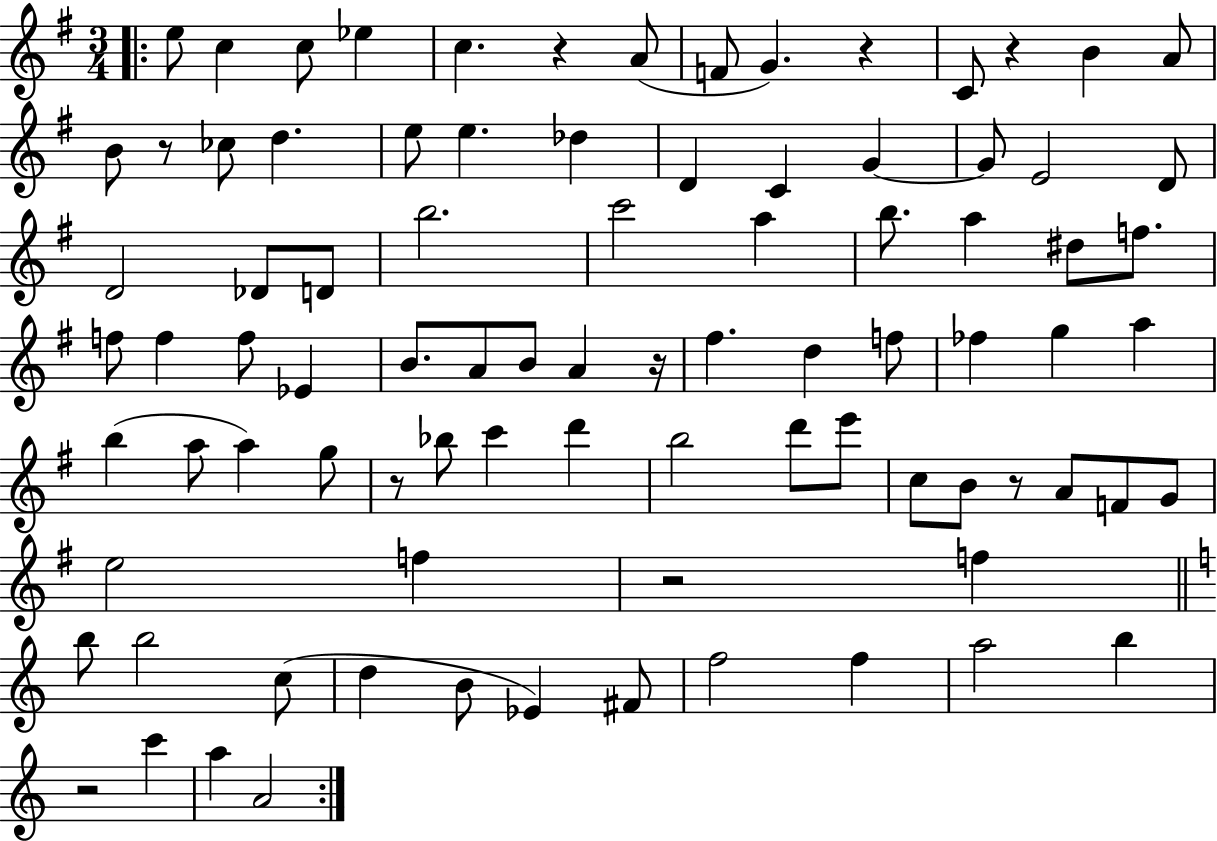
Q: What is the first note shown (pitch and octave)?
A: E5